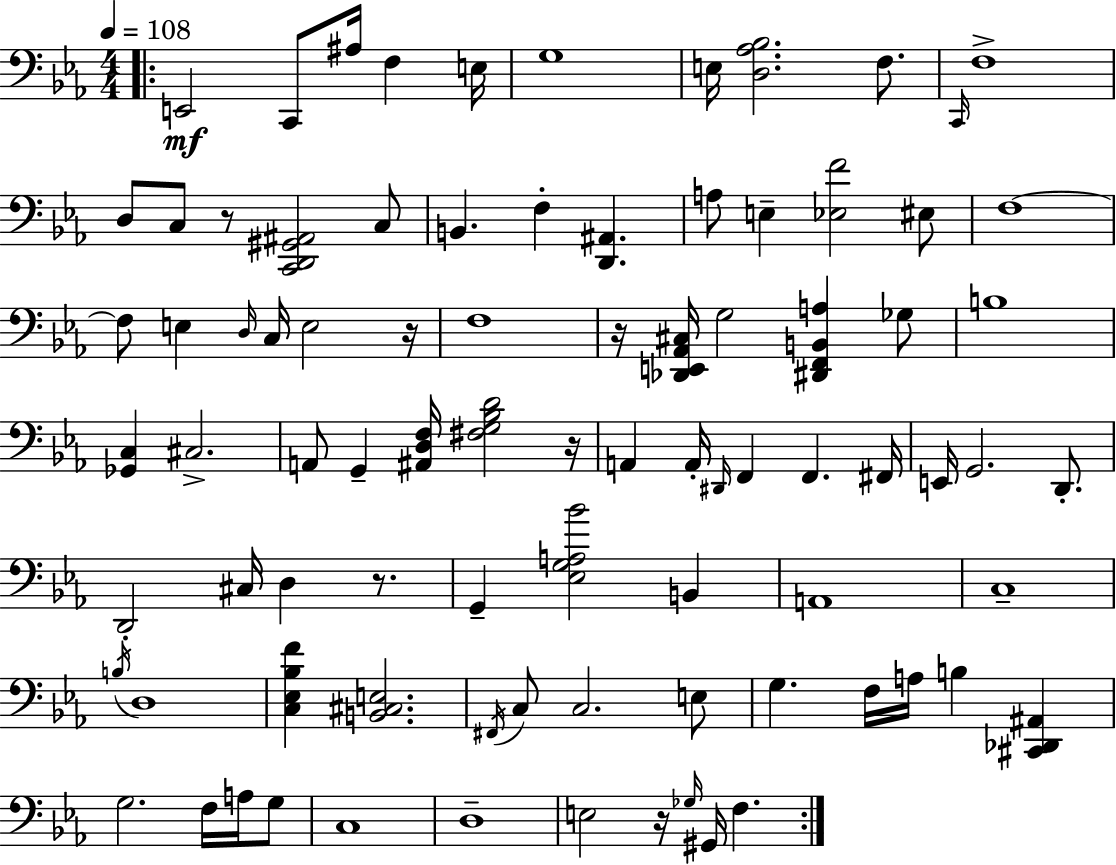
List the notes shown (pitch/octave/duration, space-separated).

E2/h C2/e A#3/s F3/q E3/s G3/w E3/s [D3,Ab3,Bb3]/h. F3/e. {C2/s} F3/w D3/e C3/e R/e [C2,D2,G#2,A#2]/h C3/e B2/q. F3/q [D2,A#2]/q. A3/e E3/q [Eb3,F4]/h E#3/e F3/w F3/e E3/q {D3/s} C3/s E3/h R/s F3/w R/s [Db2,E2,Ab2,C#3]/s G3/h [D#2,F2,B2,A3]/q Gb3/e B3/w [Gb2,C3]/q C#3/h. A2/e G2/q [A#2,D3,F3]/s [F#3,G3,Bb3,D4]/h R/s A2/q A2/s {D#2/s} F2/q F2/q. F#2/s E2/s G2/h. D2/e. D2/h C#3/s D3/q R/e. G2/q [Eb3,G3,A3,Bb4]/h B2/q A2/w C3/w {B3/s} D3/w [C3,Eb3,Bb3,F4]/q [B2,C#3,E3]/h. {F#2/s} C3/e C3/h. E3/e G3/q. F3/s A3/s B3/q [C#2,Db2,A#2]/q G3/h. F3/s A3/s G3/e C3/w D3/w E3/h R/s {Gb3/s} G#2/s F3/q.